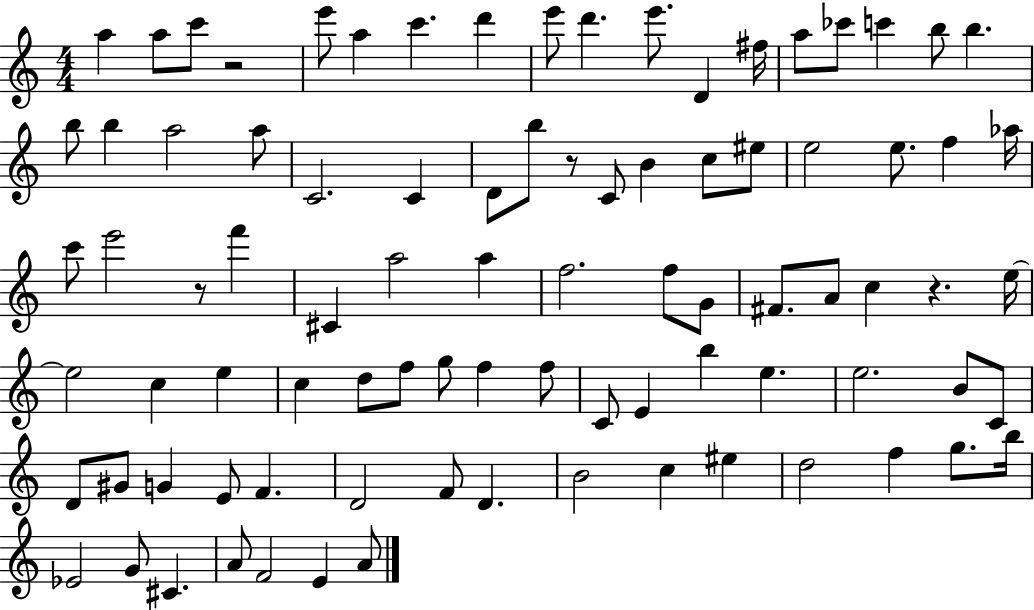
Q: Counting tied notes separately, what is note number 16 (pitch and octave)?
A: B5